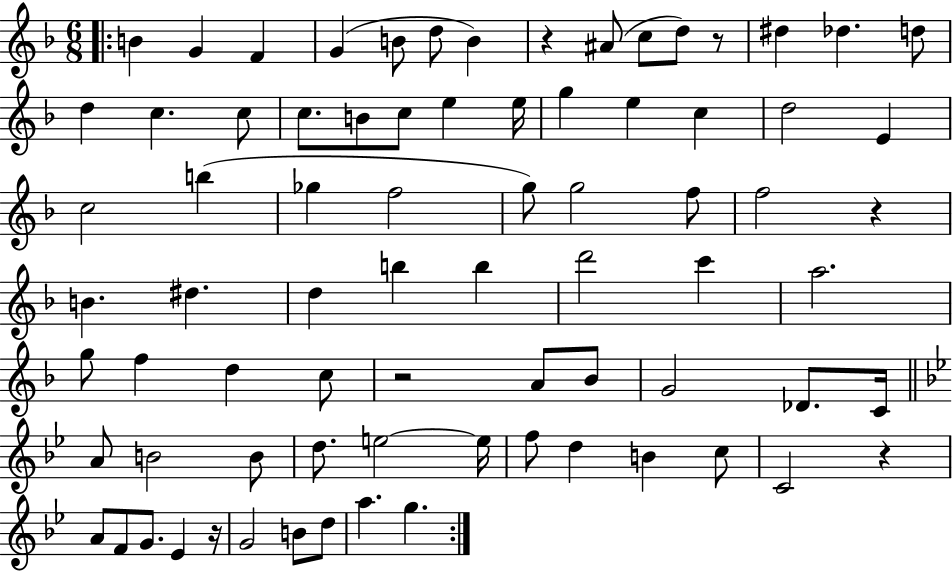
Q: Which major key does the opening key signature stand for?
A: F major